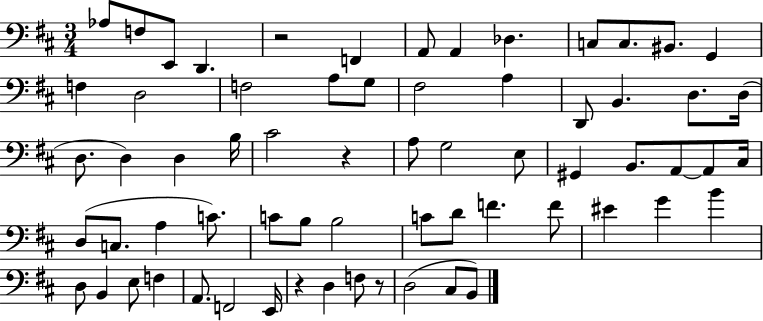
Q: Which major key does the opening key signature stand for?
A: D major